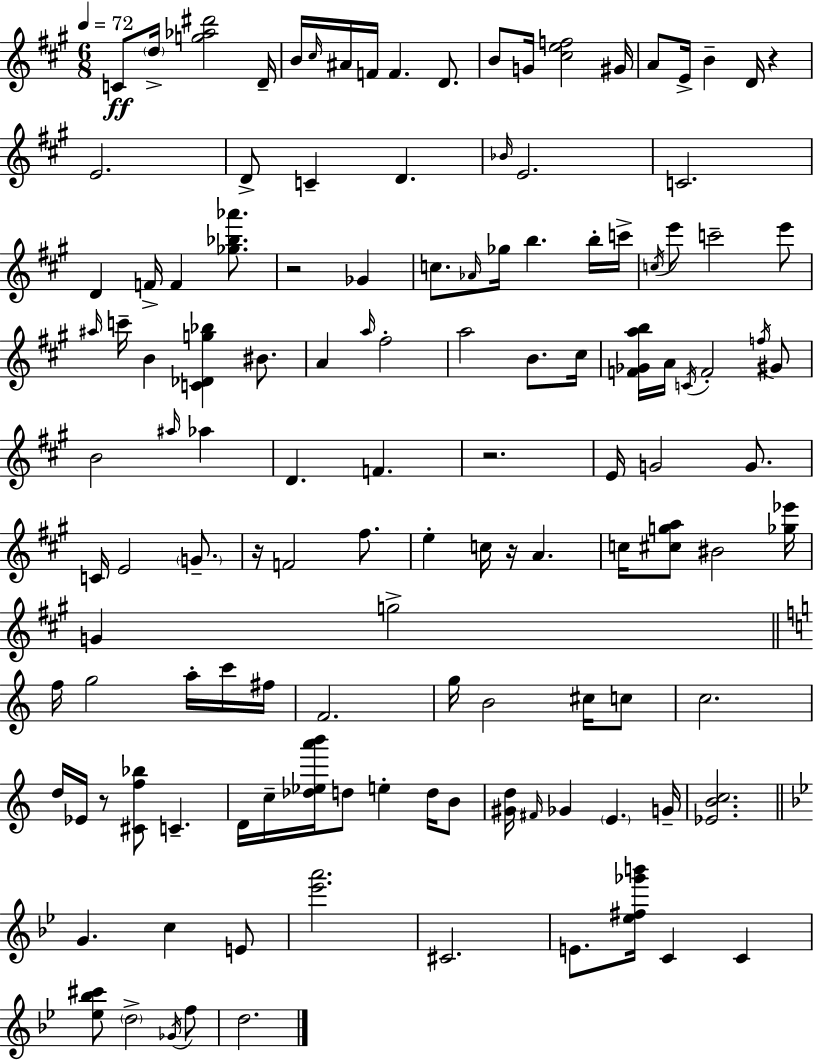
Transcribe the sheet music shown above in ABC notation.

X:1
T:
M:6/8
L:1/8
Q:1/4=72
K:A
!ff!=C !accent!d/2 [=g_a^d']4 !tenuto!=D/2 | B/2 {c/2} ^A/2 =F/2 =F3 D3/2 | B =G/2 [ce=f]4 ^G/2 | A !accent!E/2 !tenuto!B2 D/2 z2 |
E6 | !accent!D !tenuto!=C2 D3 | {_B/2} E6 | =C6 |
D2 !accent!=F/2 =F2 [_g_b_a']3/2 | z4 _G2 | =c3/2 {_A/2} _g/2 b3 .b/2 !accent!=c'/2 | {/=c/2} e' !tenuto!=c'4 e' |
{^a/2} !tenuto!=c'/2 B2 [=C_D=g_b]2 ^B3/2 | A2 {a/2} .f4 | a4 B3/2 c/2 | [=F_Gab]/2 A/2 {/=C/2} .=F4 {/=f/2} ^G |
B4 {^a/2} _a2 | D3 =F3 | z6 | E/2 =G4 =G3/2 |
=C/2 E4 !tenuto!=G3/2 | z/2 =F4 ^f3/2 | .e2 =c/2 z/2 A3 | =c/2 [^c=ga] ^B4 [_g_e']/2 |
=G2 !accent!=g4 ||
K:Am
f/2 g4 .a/2 c'/2 ^f/2 | F6 | g/2 B4 ^c/2 =c | c6 |
d/2 _E/2 z [^Cf_b] !tenuto!=C3 | D/2 !tenuto!c/2 [_d_ea'b']/2 =d .=e2 =d/2 B | [^Gd]/2 {^F/2} _G2 E3 !tenuto!=G/2 | [_EBc]6 ||
K:Bb
G3 c2 =E | [e'a']6 | ^C6 | =E3/2 [_e^f_g'=b']/2 C2 C2 |
[eb^c'] !accent!d4 {/_G/2} f | d6 |]